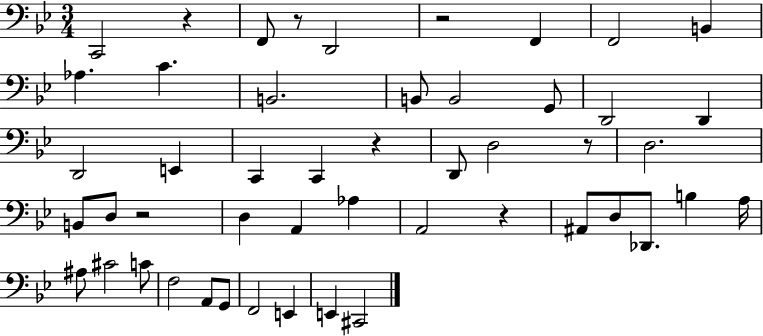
X:1
T:
M:3/4
L:1/8
K:Bb clef=bass
C,,4 z2 | F,, z D,,4 | z4 F,,2 | F,,4 =B,,2 |
_A,3 C3 | =B,,6 | =B,, =B,,4 G,, | D,,4 D,,2 |
D,,4 =E,,2 | C,,2 C,,2 z2 | D,, D,4 z | D,6 |
=B,, D, z4 | D,2 A,,2 _A,2 | A,,4 z2 | ^A,, D, _D,,3/2 =B,2 =A,/2 |
^A, ^C4 =C | F,4 A,, G,, | F,,4 =E,,2 | =E,,2 ^C,,4 |]